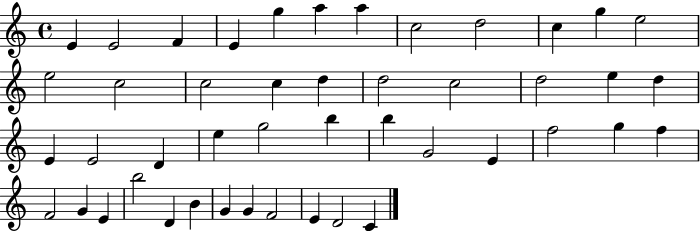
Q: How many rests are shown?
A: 0